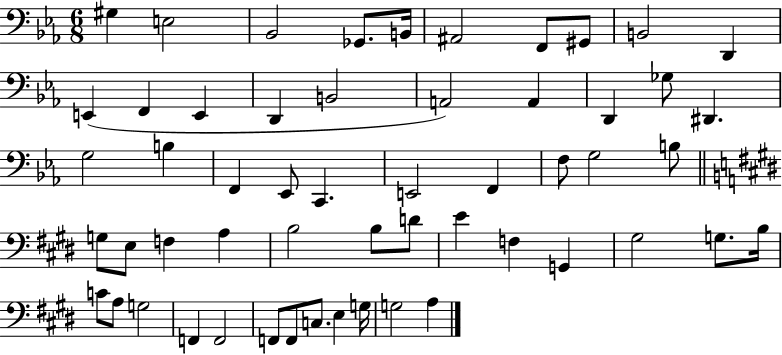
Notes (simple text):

G#3/q E3/h Bb2/h Gb2/e. B2/s A#2/h F2/e G#2/e B2/h D2/q E2/q F2/q E2/q D2/q B2/h A2/h A2/q D2/q Gb3/e D#2/q. G3/h B3/q F2/q Eb2/e C2/q. E2/h F2/q F3/e G3/h B3/e G3/e E3/e F3/q A3/q B3/h B3/e D4/e E4/q F3/q G2/q G#3/h G3/e. B3/s C4/e A3/e G3/h F2/q F2/h F2/e F2/e C3/e. E3/q G3/s G3/h A3/q